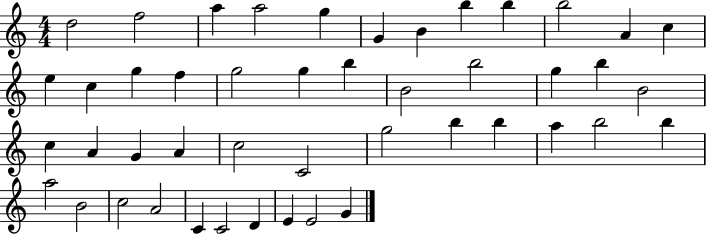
D5/h F5/h A5/q A5/h G5/q G4/q B4/q B5/q B5/q B5/h A4/q C5/q E5/q C5/q G5/q F5/q G5/h G5/q B5/q B4/h B5/h G5/q B5/q B4/h C5/q A4/q G4/q A4/q C5/h C4/h G5/h B5/q B5/q A5/q B5/h B5/q A5/h B4/h C5/h A4/h C4/q C4/h D4/q E4/q E4/h G4/q